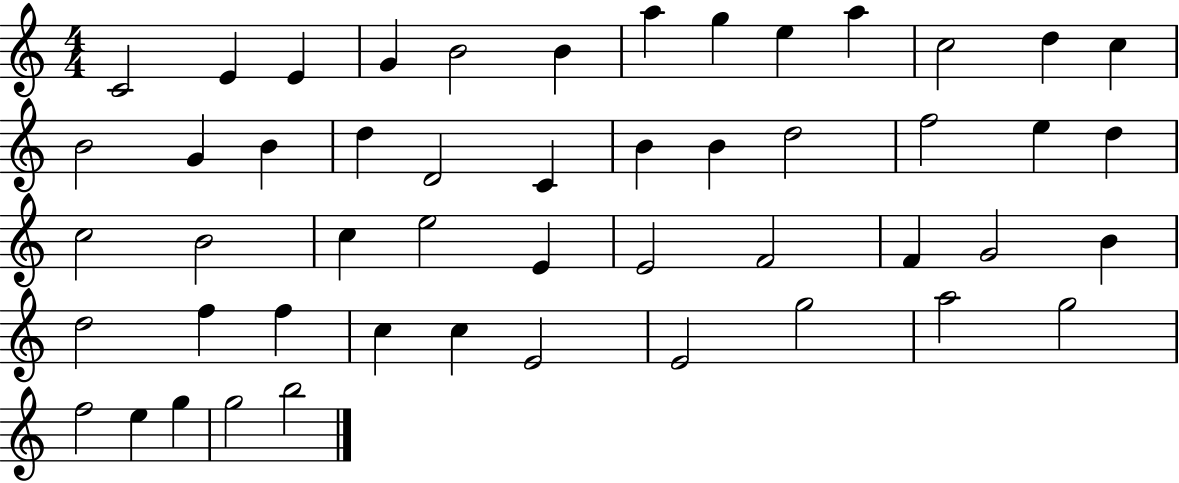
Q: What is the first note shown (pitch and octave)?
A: C4